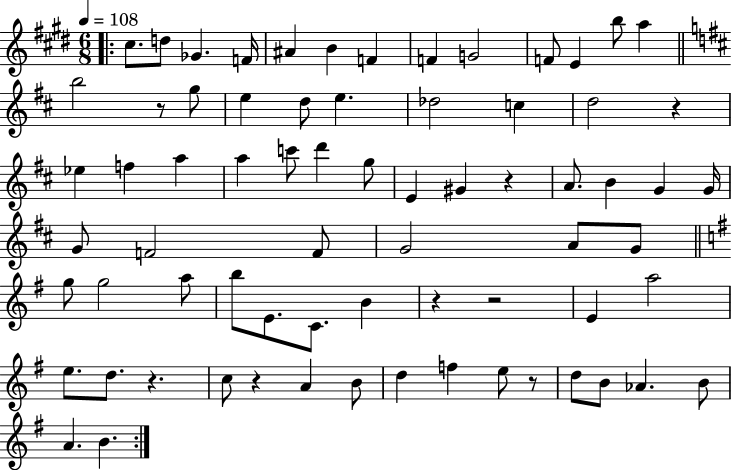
X:1
T:
M:6/8
L:1/8
Q:1/4=108
K:E
|: c3/2 =d _G3 =F/2 | ^A2 B2 =F2 | =F2 =G4 | =F E2 b a2 ||
K:D
b4 z g | e2 d e3 | _d4 =c2 | d4 z2 |
_e2 =f2 a2 | a2 =c' d'2 g | E2 ^G2 z2 | A3/2 B2 G2 G/2 |
G =F4 =F | G4 A G ||
K:G
g g4 a | b E3/2 C3/2 B2 | z2 z4 | E2 a4 |
e3/2 d3/2 z3 | c z2 A2 B | d2 =f2 e z | d B _A3 B |
A3 B3 :|